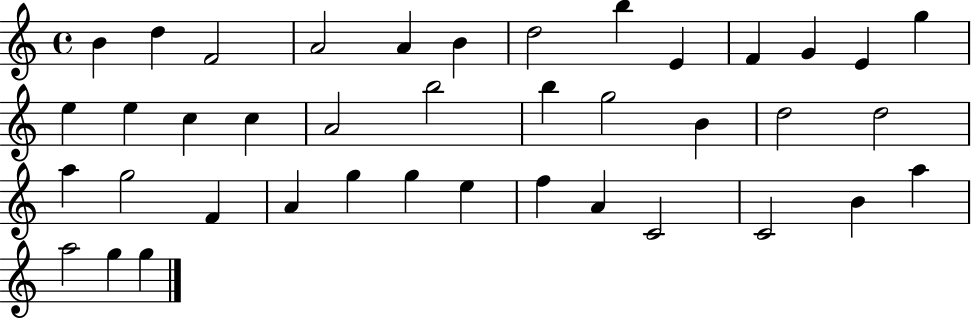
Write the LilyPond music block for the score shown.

{
  \clef treble
  \time 4/4
  \defaultTimeSignature
  \key c \major
  b'4 d''4 f'2 | a'2 a'4 b'4 | d''2 b''4 e'4 | f'4 g'4 e'4 g''4 | \break e''4 e''4 c''4 c''4 | a'2 b''2 | b''4 g''2 b'4 | d''2 d''2 | \break a''4 g''2 f'4 | a'4 g''4 g''4 e''4 | f''4 a'4 c'2 | c'2 b'4 a''4 | \break a''2 g''4 g''4 | \bar "|."
}